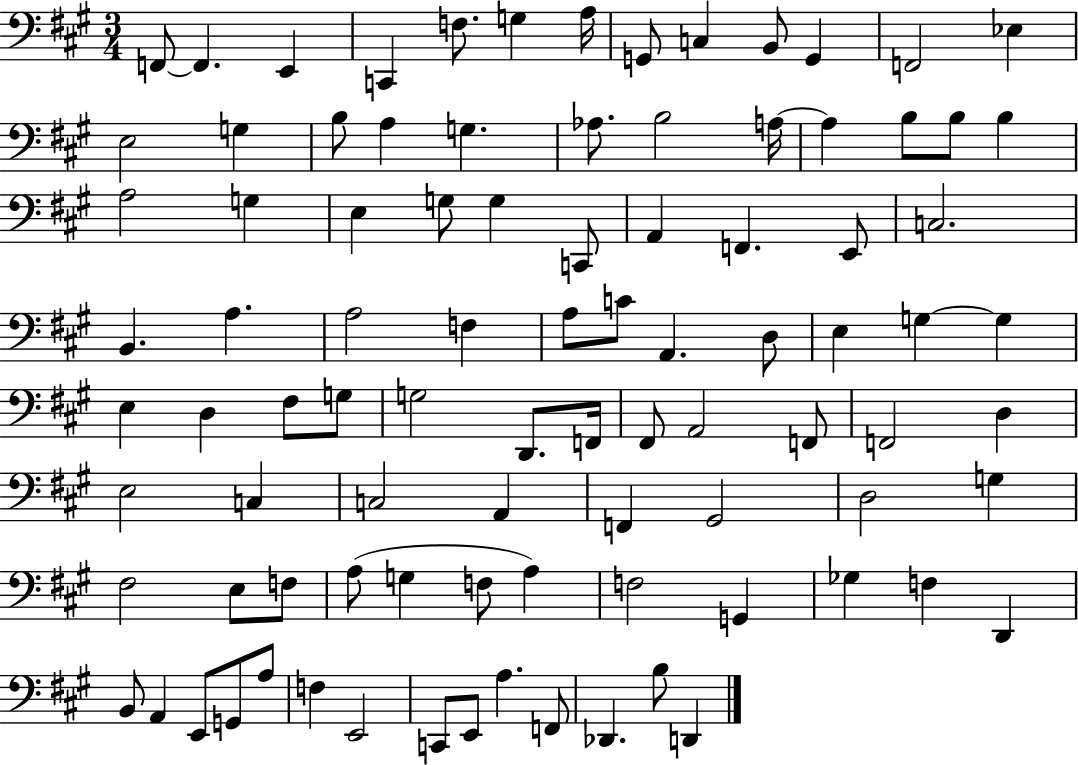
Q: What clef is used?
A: bass